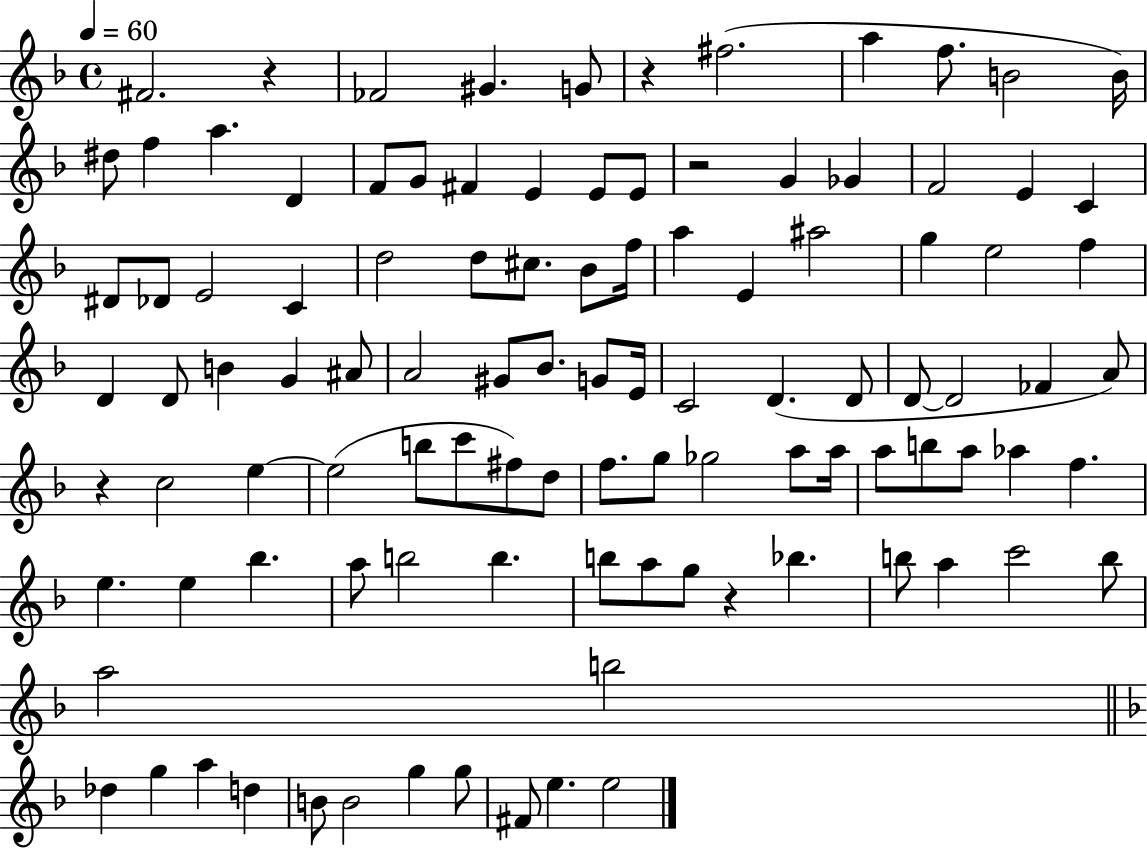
X:1
T:
M:C
L:1/8
Q:1/4=60
K:F
^F6 z2 | _F4 ^G3 =G | z2 (^f6 | a2 f3/2 =B4 =B/2) |
^d f2 a3 =D2 | F G ^F2 E2 E E | z4 G2 _G2 | F4 E2 C2 |
^D _D E4 C2 | d4 d ^c3/2 B f/2 | a2 E2 ^a4 | g2 e4 f2 |
D2 D =B2 G2 ^A | A4 ^G B3/2 =G E/2 | C4 (D3 D | D- D4 _F2 A) |
z2 c4 e2- | (e4 =b c' ^f) d | f3/2 g _g4 a a/2 | a =b a _a2 f3 |
e3 e2 b3 | a =b4 =b3 | =b a g z2 _b3 | =b a2 c'4 =b |
a4 =b4 ||
K:F
_d2 g2 a2 =d2 | =B =B4 g2 g | ^F e3 e4 |]